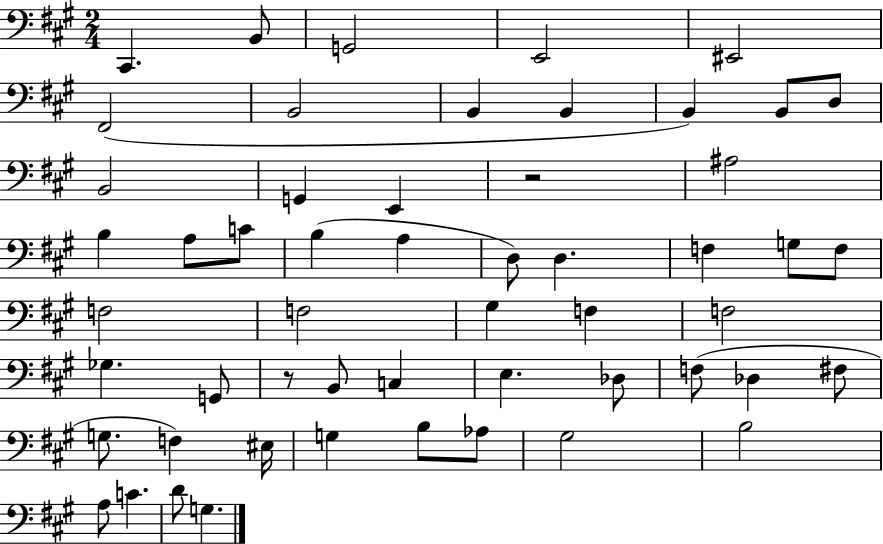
X:1
T:
M:2/4
L:1/8
K:A clef=bass
C,,3 B,, | =G,,4 | E,,4 | ^E,,4 |
(F,,4 | B,,4 | B,,2 B,,2 | B,,2) B,, D, |
B,,4 | =G,,2 E,,2 | z4 | ^A,4 |
B,2 A, =C | (B,2 A,2 | D,) D,3 | =F,2 =G, =F, |
=F,4 | =F,4 | G,2 =F,2 | =F,4 |
_G,3 =G,, | z B,, =C,2 | E,3 _D, | (=F, _D,2 ^F, |
=G,3/2 =F,2) ^E,/2 | =G,2 B, _A, | G,4 | B,4 |
A, =C3 | D =G,3 |]